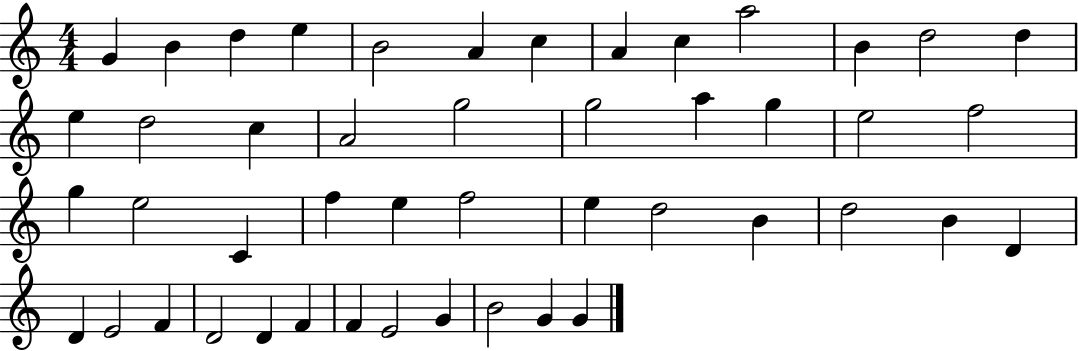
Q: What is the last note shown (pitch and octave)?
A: G4